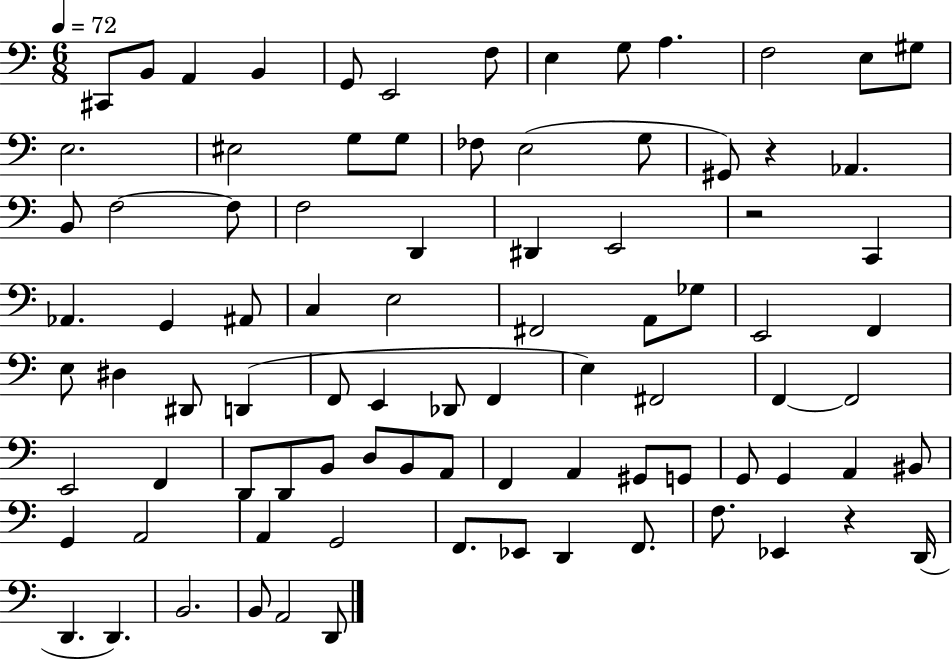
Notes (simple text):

C#2/e B2/e A2/q B2/q G2/e E2/h F3/e E3/q G3/e A3/q. F3/h E3/e G#3/e E3/h. E#3/h G3/e G3/e Fb3/e E3/h G3/e G#2/e R/q Ab2/q. B2/e F3/h F3/e F3/h D2/q D#2/q E2/h R/h C2/q Ab2/q. G2/q A#2/e C3/q E3/h F#2/h A2/e Gb3/e E2/h F2/q E3/e D#3/q D#2/e D2/q F2/e E2/q Db2/e F2/q E3/q F#2/h F2/q F2/h E2/h F2/q D2/e D2/e B2/e D3/e B2/e A2/e F2/q A2/q G#2/e G2/e G2/e G2/q A2/q B#2/e G2/q A2/h A2/q G2/h F2/e. Eb2/e D2/q F2/e. F3/e. Eb2/q R/q D2/s D2/q. D2/q. B2/h. B2/e A2/h D2/e